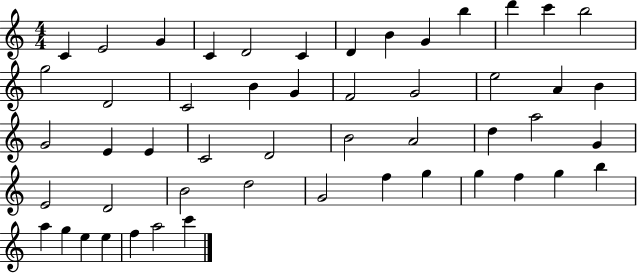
{
  \clef treble
  \numericTimeSignature
  \time 4/4
  \key c \major
  c'4 e'2 g'4 | c'4 d'2 c'4 | d'4 b'4 g'4 b''4 | d'''4 c'''4 b''2 | \break g''2 d'2 | c'2 b'4 g'4 | f'2 g'2 | e''2 a'4 b'4 | \break g'2 e'4 e'4 | c'2 d'2 | b'2 a'2 | d''4 a''2 g'4 | \break e'2 d'2 | b'2 d''2 | g'2 f''4 g''4 | g''4 f''4 g''4 b''4 | \break a''4 g''4 e''4 e''4 | f''4 a''2 c'''4 | \bar "|."
}